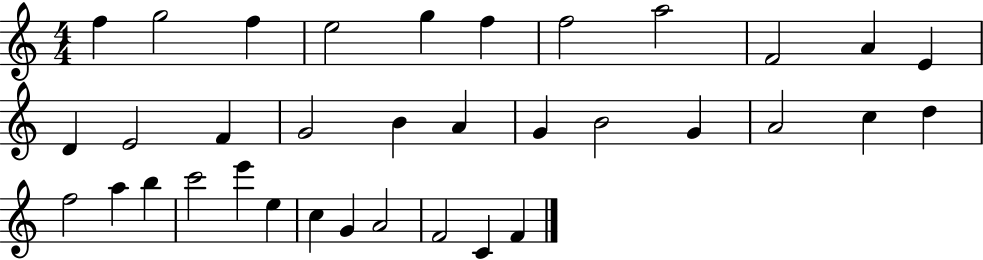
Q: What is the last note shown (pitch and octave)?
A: F4